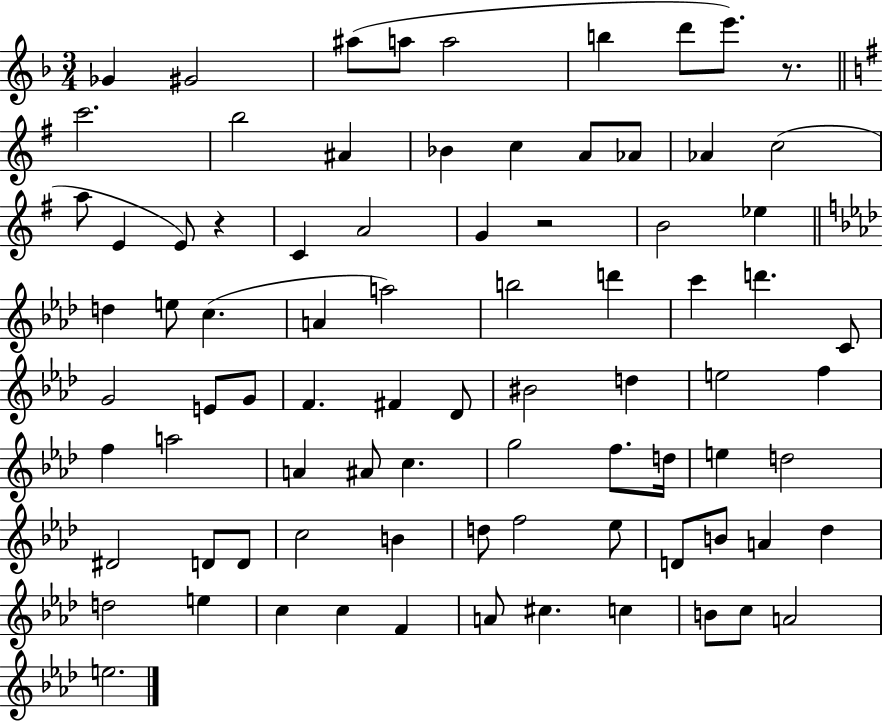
{
  \clef treble
  \numericTimeSignature
  \time 3/4
  \key f \major
  ges'4 gis'2 | ais''8( a''8 a''2 | b''4 d'''8 e'''8.) r8. | \bar "||" \break \key e \minor c'''2. | b''2 ais'4 | bes'4 c''4 a'8 aes'8 | aes'4 c''2( | \break a''8 e'4 e'8) r4 | c'4 a'2 | g'4 r2 | b'2 ees''4 | \break \bar "||" \break \key aes \major d''4 e''8 c''4.( | a'4 a''2) | b''2 d'''4 | c'''4 d'''4. c'8 | \break g'2 e'8 g'8 | f'4. fis'4 des'8 | bis'2 d''4 | e''2 f''4 | \break f''4 a''2 | a'4 ais'8 c''4. | g''2 f''8. d''16 | e''4 d''2 | \break dis'2 d'8 d'8 | c''2 b'4 | d''8 f''2 ees''8 | d'8 b'8 a'4 des''4 | \break d''2 e''4 | c''4 c''4 f'4 | a'8 cis''4. c''4 | b'8 c''8 a'2 | \break e''2. | \bar "|."
}